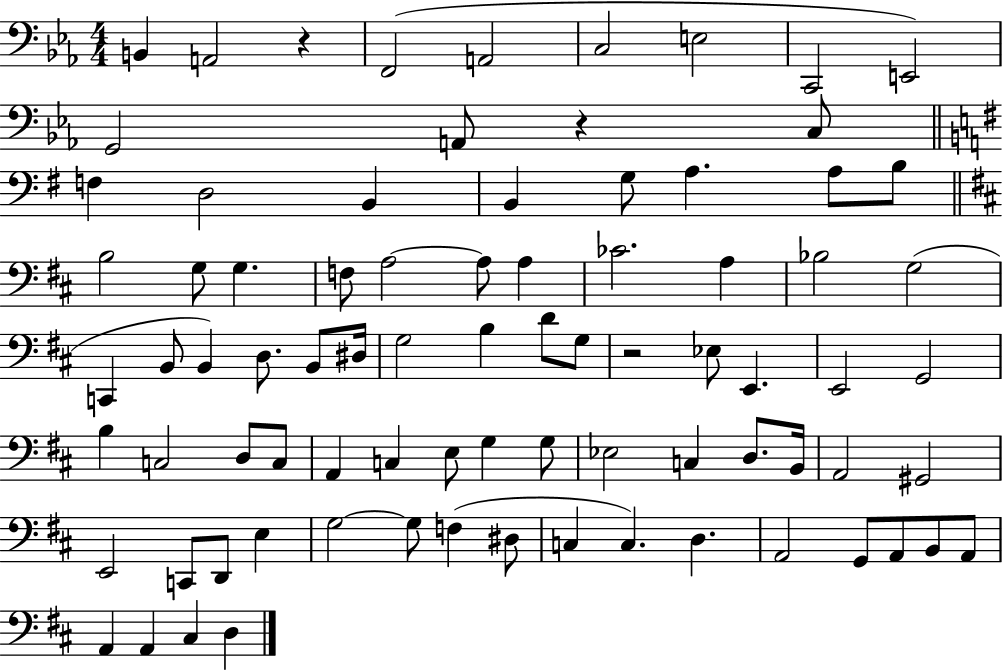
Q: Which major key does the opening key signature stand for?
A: Eb major